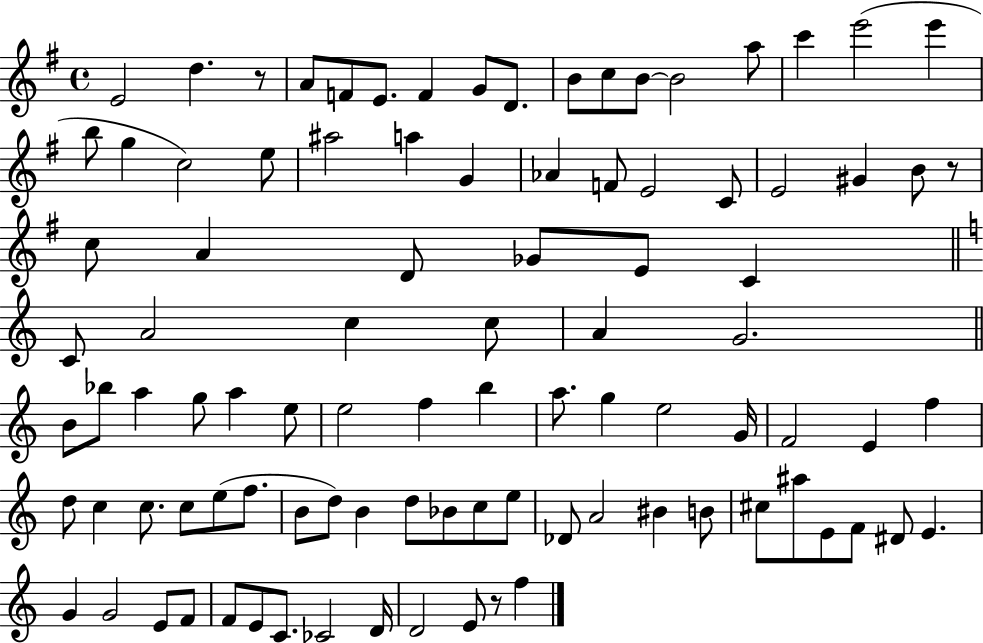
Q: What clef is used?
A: treble